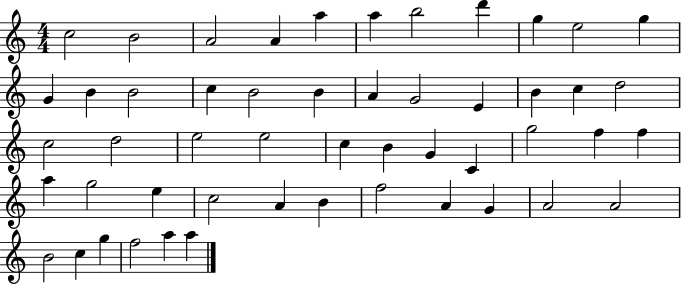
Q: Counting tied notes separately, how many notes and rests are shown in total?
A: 51